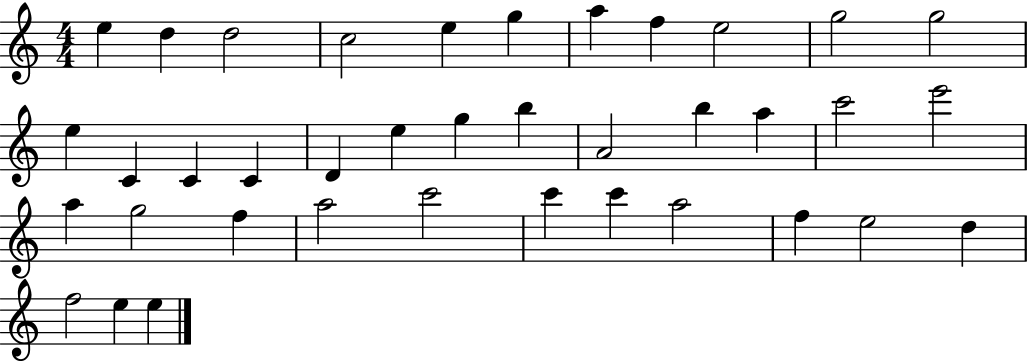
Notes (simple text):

E5/q D5/q D5/h C5/h E5/q G5/q A5/q F5/q E5/h G5/h G5/h E5/q C4/q C4/q C4/q D4/q E5/q G5/q B5/q A4/h B5/q A5/q C6/h E6/h A5/q G5/h F5/q A5/h C6/h C6/q C6/q A5/h F5/q E5/h D5/q F5/h E5/q E5/q